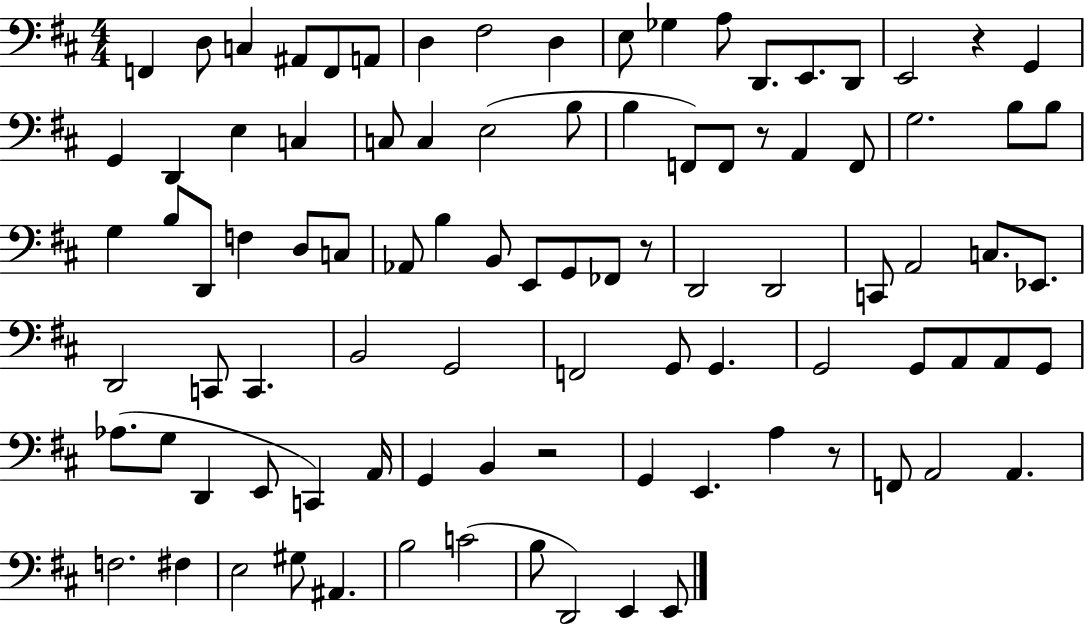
F2/q D3/e C3/q A#2/e F2/e A2/e D3/q F#3/h D3/q E3/e Gb3/q A3/e D2/e. E2/e. D2/e E2/h R/q G2/q G2/q D2/q E3/q C3/q C3/e C3/q E3/h B3/e B3/q F2/e F2/e R/e A2/q F2/e G3/h. B3/e B3/e G3/q B3/e D2/e F3/q D3/e C3/e Ab2/e B3/q B2/e E2/e G2/e Fb2/e R/e D2/h D2/h C2/e A2/h C3/e. Eb2/e. D2/h C2/e C2/q. B2/h G2/h F2/h G2/e G2/q. G2/h G2/e A2/e A2/e G2/e Ab3/e. G3/e D2/q E2/e C2/q A2/s G2/q B2/q R/h G2/q E2/q. A3/q R/e F2/e A2/h A2/q. F3/h. F#3/q E3/h G#3/e A#2/q. B3/h C4/h B3/e D2/h E2/q E2/e